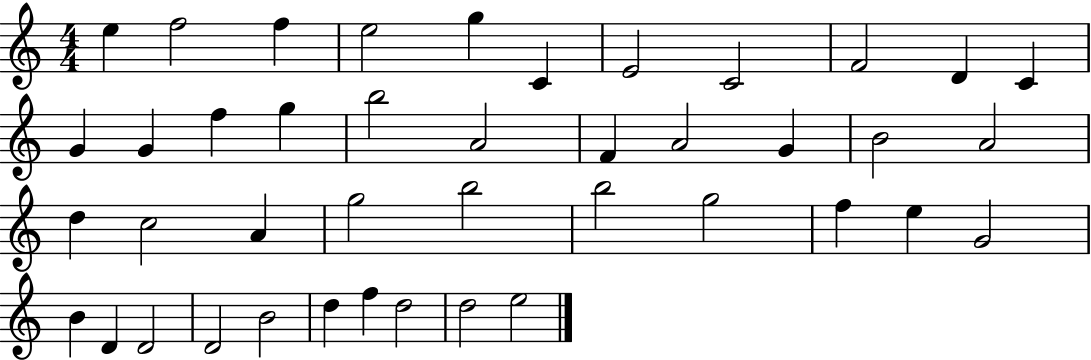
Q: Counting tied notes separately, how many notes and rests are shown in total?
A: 42